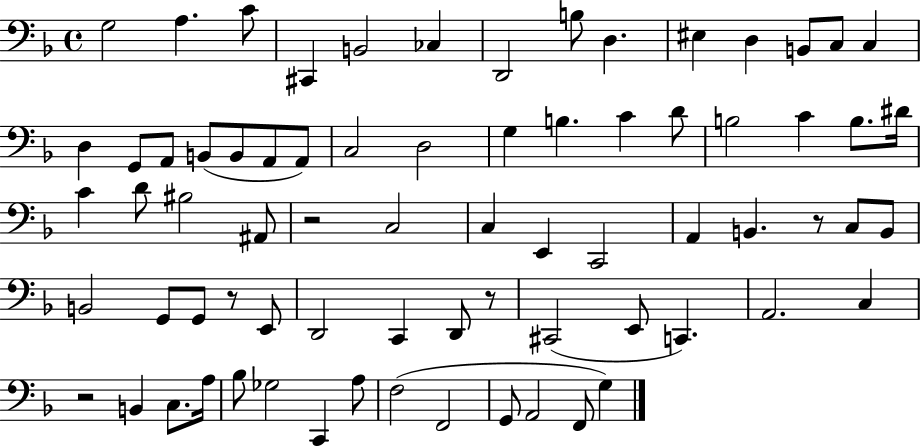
X:1
T:
M:C
L:1/8
K:F clef=bass
G,4 A,3 C | ^C,,2 =B,,4 _C,2 | D,,4 =B, D,3 | ^E,2 D,2 =B,, C, C,2 |
D,2 G,, A,, (=B,, =B,, A,, A,,) | C,4 D,4 | G,2 =B,3 C2 D | =B,4 C2 =B,3/2 ^D/2 |
C2 D ^B,4 ^A,, | z4 C,4 | C,2 E,,2 C,,4 | A,,2 =B,,3 z C, =B,, |
=B,,4 G,, G,, z E,, | D,,4 C,,2 D,, z | (^C,,4 E,, =C,,3) | A,,6 C,2 |
z4 =B,,2 C,3/2 A,/2 | B, _G,4 C,,2 A, | (F,4 F,,4 | G,, A,,4 F,, G,2) |]